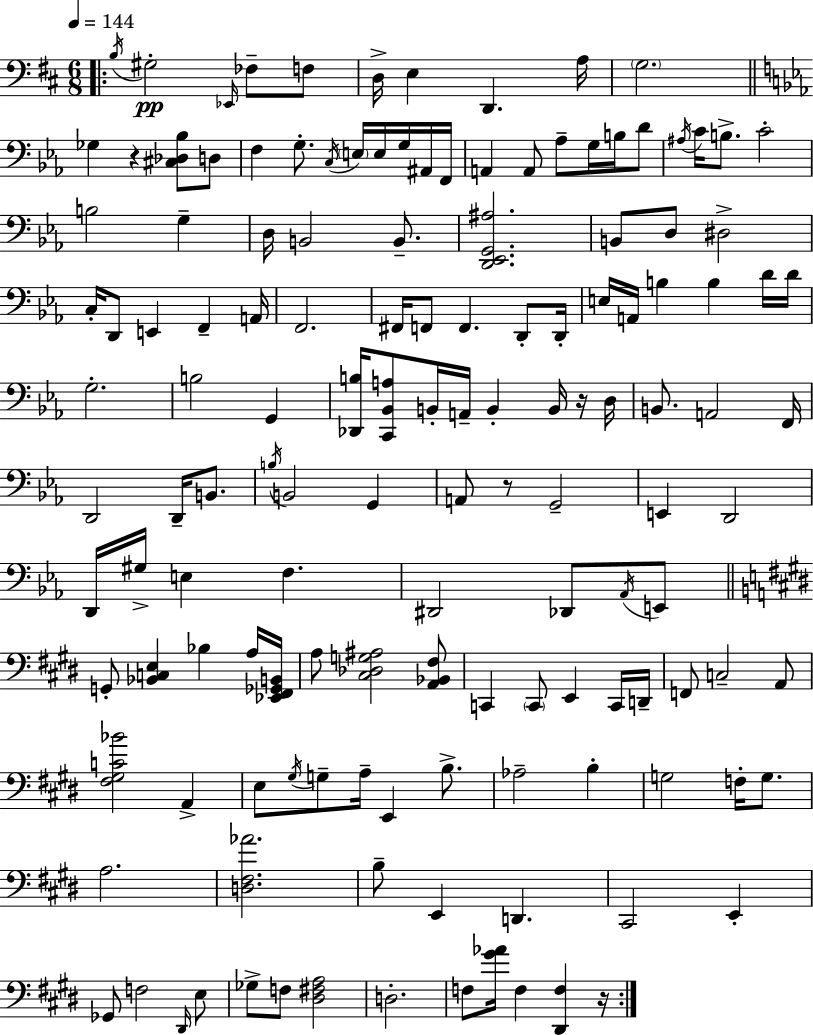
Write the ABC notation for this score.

X:1
T:
M:6/8
L:1/8
Q:1/4=144
K:D clef=bass
|: {/B,/2} !pp!.^G,4 {_E,,/2} !tenuto!_F, =F, | !accent!D,/2 E,2 D,,3 A,/2 | G,6 ||
K:Cm clef=bass
_G,2 z2 [^C,_D,B,] =D, | F,2 .G,3/2 {/C,/2} =E,/2 =E,/2 G,/2 ^A,,/2 F,,/2 | =A,,2 =A,, !tenuto!_A, G,/2 =B,/2 D | {/^A,/2} C/2 !accent!=B,3/2 .C4 |
=B,4 !tenuto!G,2 | D,/2 =B,,4 !tenuto!=B,,3/2 | [D,,E,,G,,^A,]6 | =B,, D, !accent!^D,4 |
.C,/2 D,, =E,,2 !tenuto!F,,2 =A,,/2 | F,,6 | ^F,,/2 =F,, =F,,3 .D,, .D,,/2 | =E,/2 =A,,/2 =B,2 =B,2 D/2 D/2 |
.G,6 | =B,4 G,,2 | [_D,,=B,]/2 [C,,_B,,=A,] .=B,,/2 !tenuto!=A,,/2 .=B,,2 =B,,/2 z/2 =D,/2 | =B,,3/2 =A,,4 F,,/2 |
D,,4 !tenuto!D,,/2 =B,,3/2 | {/=B,/2} =B,,4 G,,2 | =A,, z !tenuto!G,,4 | =E,,2 D,,4 |
D,,/2 !accent!^G,/2 =E,2 F,3 | ^D,,4 _D,, {/A,,/2} =E,, ||
K:E clef=bass
.=G,, [_B,,=C,E,]2 _B,2 A,/2 [_E,,F,,_G,,=B,,]/2 | A, [C,_D,=G,^A,]4 [=A,,_B,,F,] | =C,,2 =C,, E,,2 =C,,/2 !tenuto!=D,,/2 | =F,, !tenuto!=C,4 A,, |
[F,G,=C_B]4 !accent!A,,2 | E, {/G,/2} !tenuto!=G, !tenuto!A,/2 E,,2 !accent!B,3/2 | !tenuto!_A,4 .B,2 | =G,4 .=F,/2 =G,3/2 |
A,6 | [=D,F,_A]6 | !tenuto!B, E,,2 =D,,3 | C,,4 .E,,2 |
_G,, =F,4 {D,,/2} E, | !accent!_G, =F, [D,^F,A,]4 | .=D,6 | =F, [G_A]/2 =F,2 [D,,=F,]2 z/2 :|